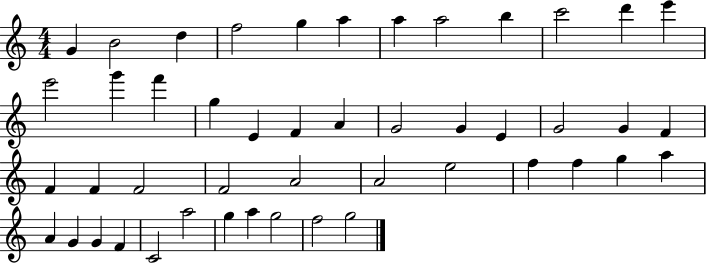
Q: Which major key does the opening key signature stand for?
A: C major